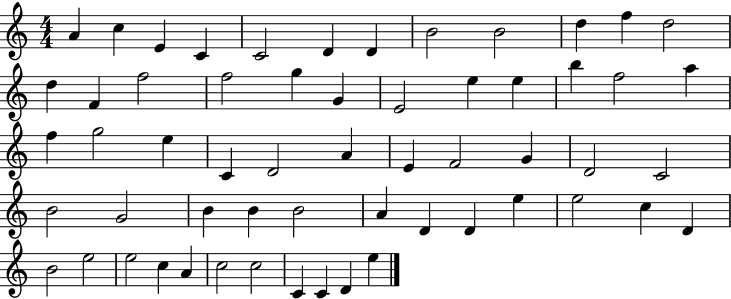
{
  \clef treble
  \numericTimeSignature
  \time 4/4
  \key c \major
  a'4 c''4 e'4 c'4 | c'2 d'4 d'4 | b'2 b'2 | d''4 f''4 d''2 | \break d''4 f'4 f''2 | f''2 g''4 g'4 | e'2 e''4 e''4 | b''4 f''2 a''4 | \break f''4 g''2 e''4 | c'4 d'2 a'4 | e'4 f'2 g'4 | d'2 c'2 | \break b'2 g'2 | b'4 b'4 b'2 | a'4 d'4 d'4 e''4 | e''2 c''4 d'4 | \break b'2 e''2 | e''2 c''4 a'4 | c''2 c''2 | c'4 c'4 d'4 e''4 | \break \bar "|."
}